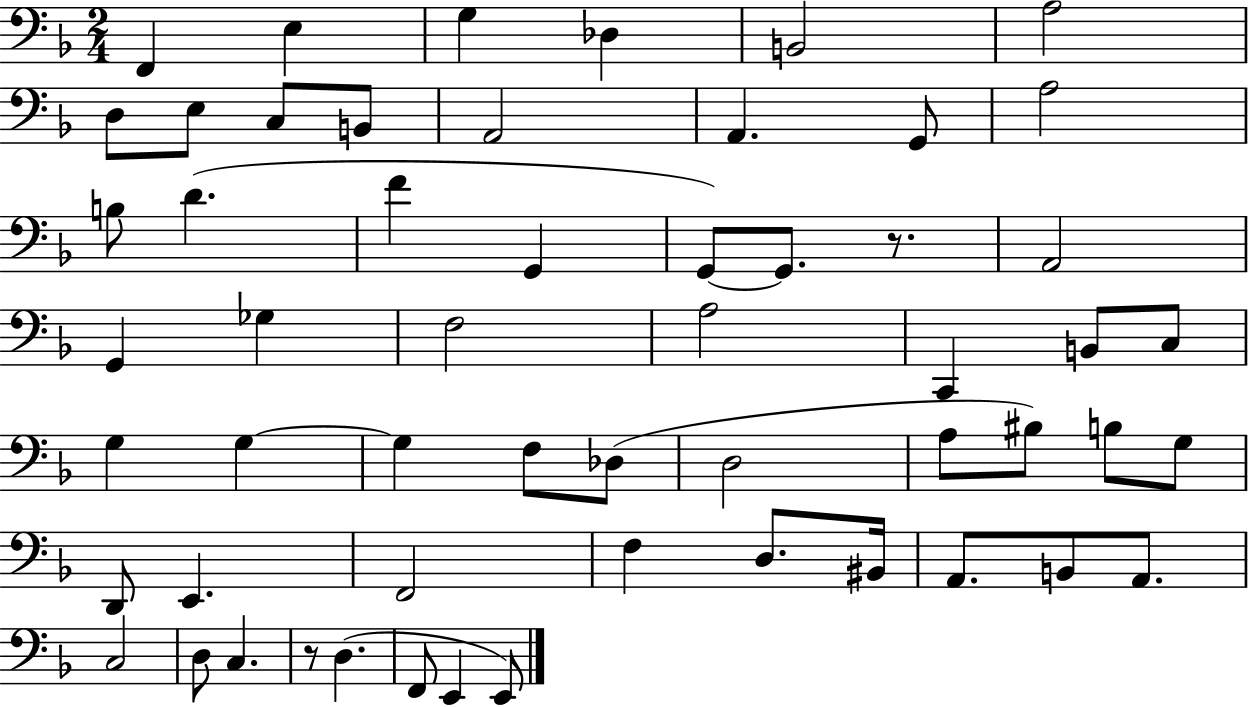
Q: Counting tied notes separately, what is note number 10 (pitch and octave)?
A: B2